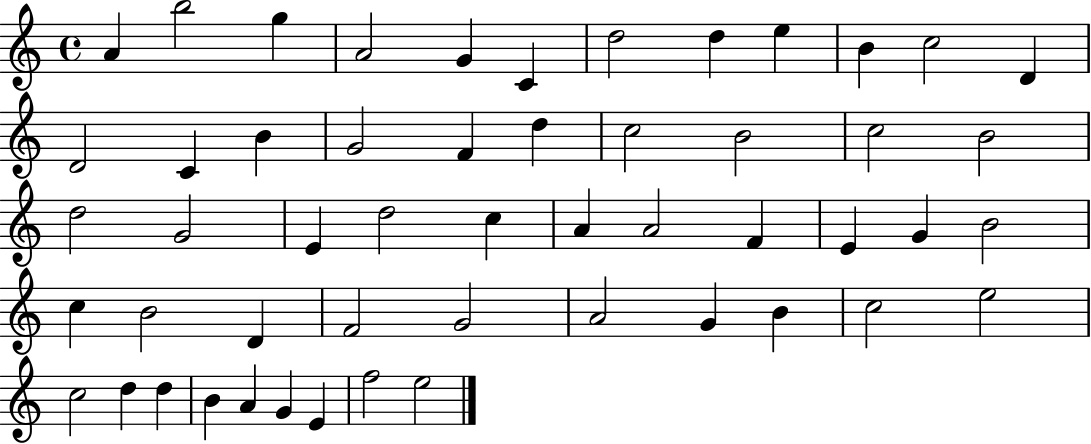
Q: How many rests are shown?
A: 0